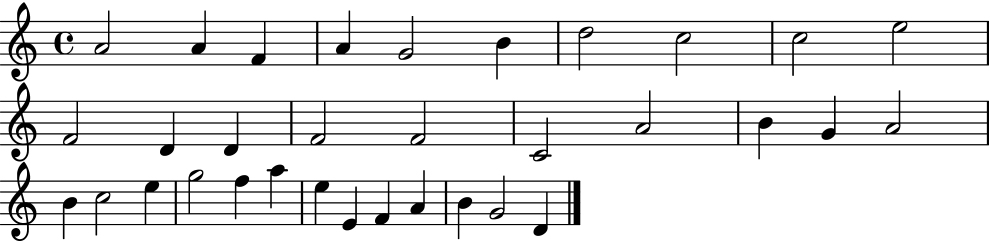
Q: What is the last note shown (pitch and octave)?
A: D4